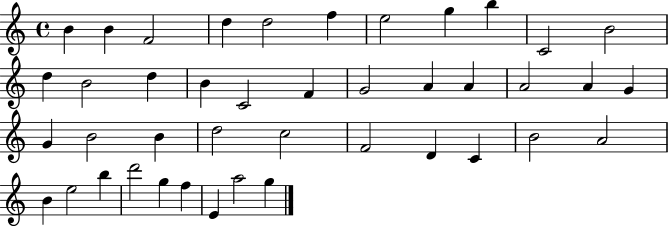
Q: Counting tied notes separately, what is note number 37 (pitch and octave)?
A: D6